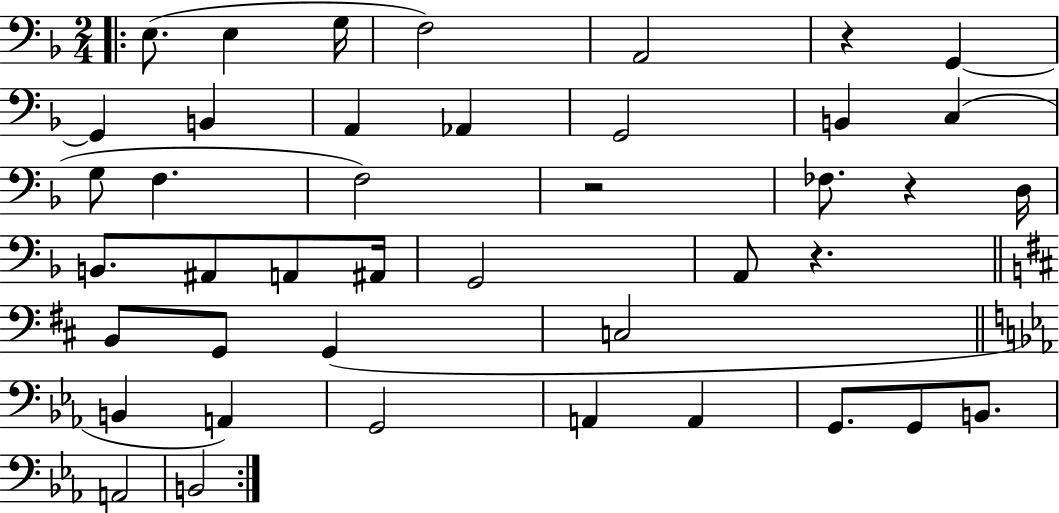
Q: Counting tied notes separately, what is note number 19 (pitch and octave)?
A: B2